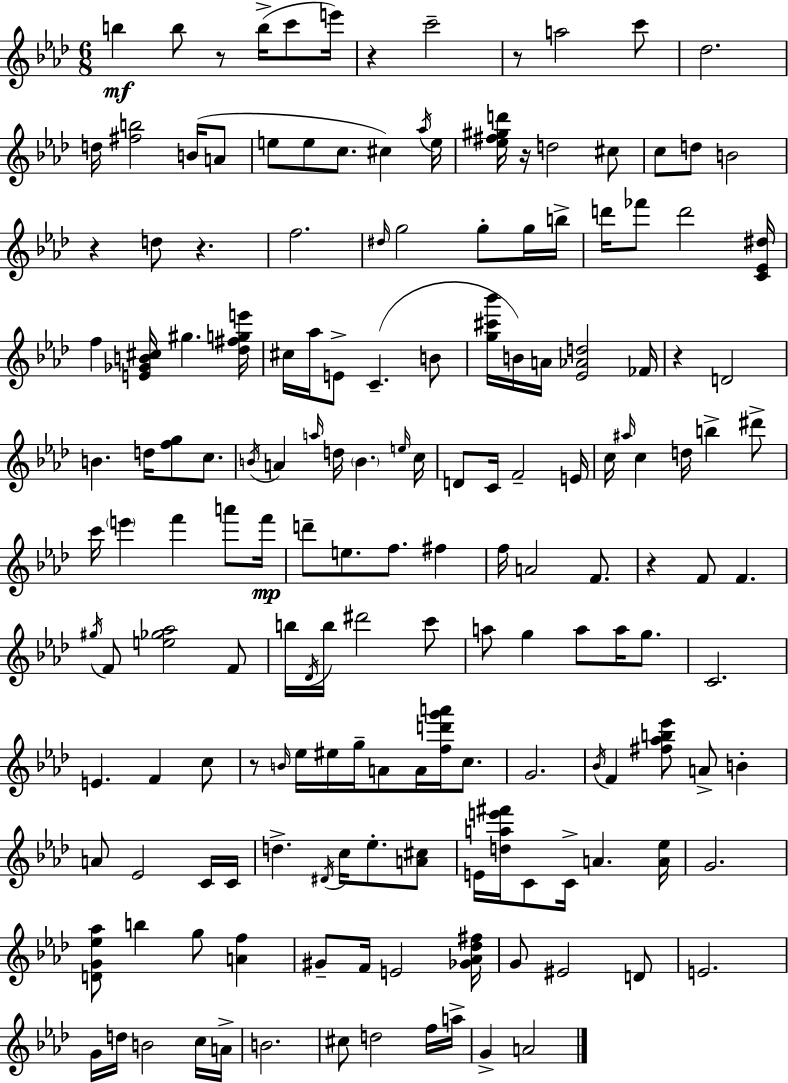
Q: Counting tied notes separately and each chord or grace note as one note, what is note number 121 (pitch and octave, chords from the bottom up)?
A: C4